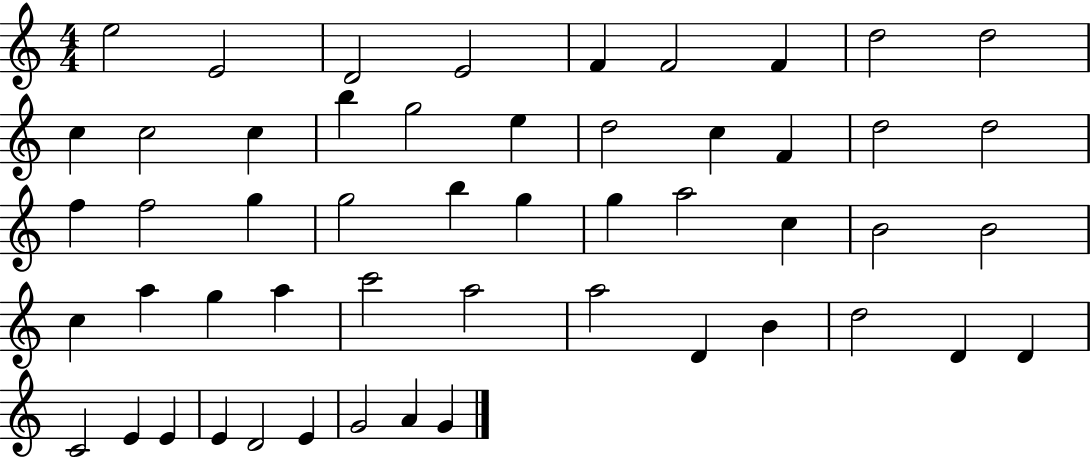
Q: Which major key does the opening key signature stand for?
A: C major